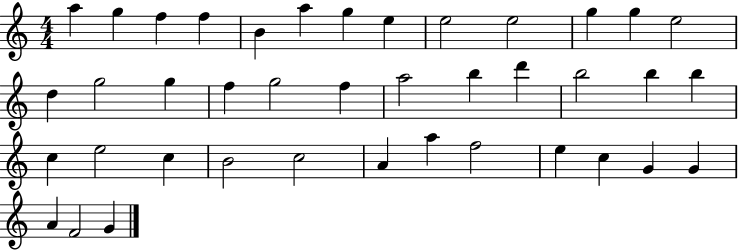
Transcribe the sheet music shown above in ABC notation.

X:1
T:
M:4/4
L:1/8
K:C
a2 g2 f2 f2 | B2 a2 g2 e2 | e4 e4 | g2 g2 e4 |
d2 g4 g2 | f2 g4 f2 | a4 b2 d'2 | b4 b2 b2 |
c2 e4 c2 | B4 c4 | A2 a2 f4 | e2 c2 G2 G2 |
A2 F4 G2 |]